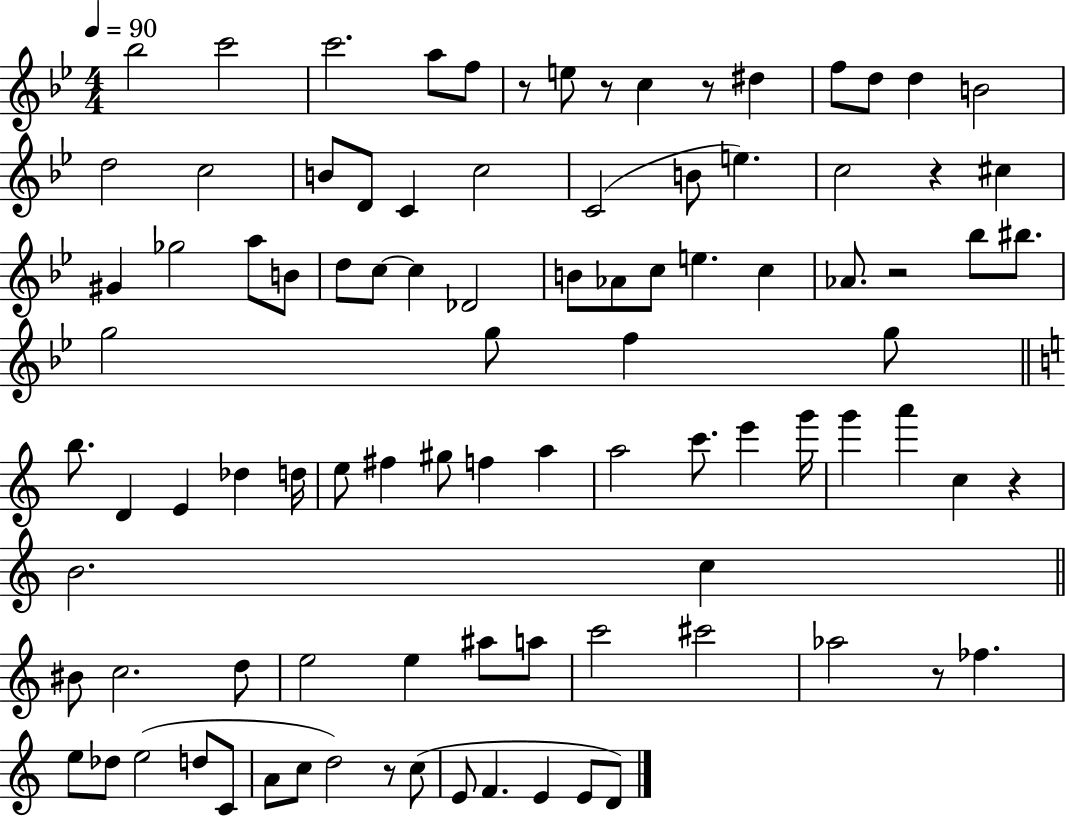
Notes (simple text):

Bb5/h C6/h C6/h. A5/e F5/e R/e E5/e R/e C5/q R/e D#5/q F5/e D5/e D5/q B4/h D5/h C5/h B4/e D4/e C4/q C5/h C4/h B4/e E5/q. C5/h R/q C#5/q G#4/q Gb5/h A5/e B4/e D5/e C5/e C5/q Db4/h B4/e Ab4/e C5/e E5/q. C5/q Ab4/e. R/h Bb5/e B#5/e. G5/h G5/e F5/q G5/e B5/e. D4/q E4/q Db5/q D5/s E5/e F#5/q G#5/e F5/q A5/q A5/h C6/e. E6/q G6/s G6/q A6/q C5/q R/q B4/h. C5/q B#4/e C5/h. D5/e E5/h E5/q A#5/e A5/e C6/h C#6/h Ab5/h R/e Fb5/q. E5/e Db5/e E5/h D5/e C4/e A4/e C5/e D5/h R/e C5/e E4/e F4/q. E4/q E4/e D4/e